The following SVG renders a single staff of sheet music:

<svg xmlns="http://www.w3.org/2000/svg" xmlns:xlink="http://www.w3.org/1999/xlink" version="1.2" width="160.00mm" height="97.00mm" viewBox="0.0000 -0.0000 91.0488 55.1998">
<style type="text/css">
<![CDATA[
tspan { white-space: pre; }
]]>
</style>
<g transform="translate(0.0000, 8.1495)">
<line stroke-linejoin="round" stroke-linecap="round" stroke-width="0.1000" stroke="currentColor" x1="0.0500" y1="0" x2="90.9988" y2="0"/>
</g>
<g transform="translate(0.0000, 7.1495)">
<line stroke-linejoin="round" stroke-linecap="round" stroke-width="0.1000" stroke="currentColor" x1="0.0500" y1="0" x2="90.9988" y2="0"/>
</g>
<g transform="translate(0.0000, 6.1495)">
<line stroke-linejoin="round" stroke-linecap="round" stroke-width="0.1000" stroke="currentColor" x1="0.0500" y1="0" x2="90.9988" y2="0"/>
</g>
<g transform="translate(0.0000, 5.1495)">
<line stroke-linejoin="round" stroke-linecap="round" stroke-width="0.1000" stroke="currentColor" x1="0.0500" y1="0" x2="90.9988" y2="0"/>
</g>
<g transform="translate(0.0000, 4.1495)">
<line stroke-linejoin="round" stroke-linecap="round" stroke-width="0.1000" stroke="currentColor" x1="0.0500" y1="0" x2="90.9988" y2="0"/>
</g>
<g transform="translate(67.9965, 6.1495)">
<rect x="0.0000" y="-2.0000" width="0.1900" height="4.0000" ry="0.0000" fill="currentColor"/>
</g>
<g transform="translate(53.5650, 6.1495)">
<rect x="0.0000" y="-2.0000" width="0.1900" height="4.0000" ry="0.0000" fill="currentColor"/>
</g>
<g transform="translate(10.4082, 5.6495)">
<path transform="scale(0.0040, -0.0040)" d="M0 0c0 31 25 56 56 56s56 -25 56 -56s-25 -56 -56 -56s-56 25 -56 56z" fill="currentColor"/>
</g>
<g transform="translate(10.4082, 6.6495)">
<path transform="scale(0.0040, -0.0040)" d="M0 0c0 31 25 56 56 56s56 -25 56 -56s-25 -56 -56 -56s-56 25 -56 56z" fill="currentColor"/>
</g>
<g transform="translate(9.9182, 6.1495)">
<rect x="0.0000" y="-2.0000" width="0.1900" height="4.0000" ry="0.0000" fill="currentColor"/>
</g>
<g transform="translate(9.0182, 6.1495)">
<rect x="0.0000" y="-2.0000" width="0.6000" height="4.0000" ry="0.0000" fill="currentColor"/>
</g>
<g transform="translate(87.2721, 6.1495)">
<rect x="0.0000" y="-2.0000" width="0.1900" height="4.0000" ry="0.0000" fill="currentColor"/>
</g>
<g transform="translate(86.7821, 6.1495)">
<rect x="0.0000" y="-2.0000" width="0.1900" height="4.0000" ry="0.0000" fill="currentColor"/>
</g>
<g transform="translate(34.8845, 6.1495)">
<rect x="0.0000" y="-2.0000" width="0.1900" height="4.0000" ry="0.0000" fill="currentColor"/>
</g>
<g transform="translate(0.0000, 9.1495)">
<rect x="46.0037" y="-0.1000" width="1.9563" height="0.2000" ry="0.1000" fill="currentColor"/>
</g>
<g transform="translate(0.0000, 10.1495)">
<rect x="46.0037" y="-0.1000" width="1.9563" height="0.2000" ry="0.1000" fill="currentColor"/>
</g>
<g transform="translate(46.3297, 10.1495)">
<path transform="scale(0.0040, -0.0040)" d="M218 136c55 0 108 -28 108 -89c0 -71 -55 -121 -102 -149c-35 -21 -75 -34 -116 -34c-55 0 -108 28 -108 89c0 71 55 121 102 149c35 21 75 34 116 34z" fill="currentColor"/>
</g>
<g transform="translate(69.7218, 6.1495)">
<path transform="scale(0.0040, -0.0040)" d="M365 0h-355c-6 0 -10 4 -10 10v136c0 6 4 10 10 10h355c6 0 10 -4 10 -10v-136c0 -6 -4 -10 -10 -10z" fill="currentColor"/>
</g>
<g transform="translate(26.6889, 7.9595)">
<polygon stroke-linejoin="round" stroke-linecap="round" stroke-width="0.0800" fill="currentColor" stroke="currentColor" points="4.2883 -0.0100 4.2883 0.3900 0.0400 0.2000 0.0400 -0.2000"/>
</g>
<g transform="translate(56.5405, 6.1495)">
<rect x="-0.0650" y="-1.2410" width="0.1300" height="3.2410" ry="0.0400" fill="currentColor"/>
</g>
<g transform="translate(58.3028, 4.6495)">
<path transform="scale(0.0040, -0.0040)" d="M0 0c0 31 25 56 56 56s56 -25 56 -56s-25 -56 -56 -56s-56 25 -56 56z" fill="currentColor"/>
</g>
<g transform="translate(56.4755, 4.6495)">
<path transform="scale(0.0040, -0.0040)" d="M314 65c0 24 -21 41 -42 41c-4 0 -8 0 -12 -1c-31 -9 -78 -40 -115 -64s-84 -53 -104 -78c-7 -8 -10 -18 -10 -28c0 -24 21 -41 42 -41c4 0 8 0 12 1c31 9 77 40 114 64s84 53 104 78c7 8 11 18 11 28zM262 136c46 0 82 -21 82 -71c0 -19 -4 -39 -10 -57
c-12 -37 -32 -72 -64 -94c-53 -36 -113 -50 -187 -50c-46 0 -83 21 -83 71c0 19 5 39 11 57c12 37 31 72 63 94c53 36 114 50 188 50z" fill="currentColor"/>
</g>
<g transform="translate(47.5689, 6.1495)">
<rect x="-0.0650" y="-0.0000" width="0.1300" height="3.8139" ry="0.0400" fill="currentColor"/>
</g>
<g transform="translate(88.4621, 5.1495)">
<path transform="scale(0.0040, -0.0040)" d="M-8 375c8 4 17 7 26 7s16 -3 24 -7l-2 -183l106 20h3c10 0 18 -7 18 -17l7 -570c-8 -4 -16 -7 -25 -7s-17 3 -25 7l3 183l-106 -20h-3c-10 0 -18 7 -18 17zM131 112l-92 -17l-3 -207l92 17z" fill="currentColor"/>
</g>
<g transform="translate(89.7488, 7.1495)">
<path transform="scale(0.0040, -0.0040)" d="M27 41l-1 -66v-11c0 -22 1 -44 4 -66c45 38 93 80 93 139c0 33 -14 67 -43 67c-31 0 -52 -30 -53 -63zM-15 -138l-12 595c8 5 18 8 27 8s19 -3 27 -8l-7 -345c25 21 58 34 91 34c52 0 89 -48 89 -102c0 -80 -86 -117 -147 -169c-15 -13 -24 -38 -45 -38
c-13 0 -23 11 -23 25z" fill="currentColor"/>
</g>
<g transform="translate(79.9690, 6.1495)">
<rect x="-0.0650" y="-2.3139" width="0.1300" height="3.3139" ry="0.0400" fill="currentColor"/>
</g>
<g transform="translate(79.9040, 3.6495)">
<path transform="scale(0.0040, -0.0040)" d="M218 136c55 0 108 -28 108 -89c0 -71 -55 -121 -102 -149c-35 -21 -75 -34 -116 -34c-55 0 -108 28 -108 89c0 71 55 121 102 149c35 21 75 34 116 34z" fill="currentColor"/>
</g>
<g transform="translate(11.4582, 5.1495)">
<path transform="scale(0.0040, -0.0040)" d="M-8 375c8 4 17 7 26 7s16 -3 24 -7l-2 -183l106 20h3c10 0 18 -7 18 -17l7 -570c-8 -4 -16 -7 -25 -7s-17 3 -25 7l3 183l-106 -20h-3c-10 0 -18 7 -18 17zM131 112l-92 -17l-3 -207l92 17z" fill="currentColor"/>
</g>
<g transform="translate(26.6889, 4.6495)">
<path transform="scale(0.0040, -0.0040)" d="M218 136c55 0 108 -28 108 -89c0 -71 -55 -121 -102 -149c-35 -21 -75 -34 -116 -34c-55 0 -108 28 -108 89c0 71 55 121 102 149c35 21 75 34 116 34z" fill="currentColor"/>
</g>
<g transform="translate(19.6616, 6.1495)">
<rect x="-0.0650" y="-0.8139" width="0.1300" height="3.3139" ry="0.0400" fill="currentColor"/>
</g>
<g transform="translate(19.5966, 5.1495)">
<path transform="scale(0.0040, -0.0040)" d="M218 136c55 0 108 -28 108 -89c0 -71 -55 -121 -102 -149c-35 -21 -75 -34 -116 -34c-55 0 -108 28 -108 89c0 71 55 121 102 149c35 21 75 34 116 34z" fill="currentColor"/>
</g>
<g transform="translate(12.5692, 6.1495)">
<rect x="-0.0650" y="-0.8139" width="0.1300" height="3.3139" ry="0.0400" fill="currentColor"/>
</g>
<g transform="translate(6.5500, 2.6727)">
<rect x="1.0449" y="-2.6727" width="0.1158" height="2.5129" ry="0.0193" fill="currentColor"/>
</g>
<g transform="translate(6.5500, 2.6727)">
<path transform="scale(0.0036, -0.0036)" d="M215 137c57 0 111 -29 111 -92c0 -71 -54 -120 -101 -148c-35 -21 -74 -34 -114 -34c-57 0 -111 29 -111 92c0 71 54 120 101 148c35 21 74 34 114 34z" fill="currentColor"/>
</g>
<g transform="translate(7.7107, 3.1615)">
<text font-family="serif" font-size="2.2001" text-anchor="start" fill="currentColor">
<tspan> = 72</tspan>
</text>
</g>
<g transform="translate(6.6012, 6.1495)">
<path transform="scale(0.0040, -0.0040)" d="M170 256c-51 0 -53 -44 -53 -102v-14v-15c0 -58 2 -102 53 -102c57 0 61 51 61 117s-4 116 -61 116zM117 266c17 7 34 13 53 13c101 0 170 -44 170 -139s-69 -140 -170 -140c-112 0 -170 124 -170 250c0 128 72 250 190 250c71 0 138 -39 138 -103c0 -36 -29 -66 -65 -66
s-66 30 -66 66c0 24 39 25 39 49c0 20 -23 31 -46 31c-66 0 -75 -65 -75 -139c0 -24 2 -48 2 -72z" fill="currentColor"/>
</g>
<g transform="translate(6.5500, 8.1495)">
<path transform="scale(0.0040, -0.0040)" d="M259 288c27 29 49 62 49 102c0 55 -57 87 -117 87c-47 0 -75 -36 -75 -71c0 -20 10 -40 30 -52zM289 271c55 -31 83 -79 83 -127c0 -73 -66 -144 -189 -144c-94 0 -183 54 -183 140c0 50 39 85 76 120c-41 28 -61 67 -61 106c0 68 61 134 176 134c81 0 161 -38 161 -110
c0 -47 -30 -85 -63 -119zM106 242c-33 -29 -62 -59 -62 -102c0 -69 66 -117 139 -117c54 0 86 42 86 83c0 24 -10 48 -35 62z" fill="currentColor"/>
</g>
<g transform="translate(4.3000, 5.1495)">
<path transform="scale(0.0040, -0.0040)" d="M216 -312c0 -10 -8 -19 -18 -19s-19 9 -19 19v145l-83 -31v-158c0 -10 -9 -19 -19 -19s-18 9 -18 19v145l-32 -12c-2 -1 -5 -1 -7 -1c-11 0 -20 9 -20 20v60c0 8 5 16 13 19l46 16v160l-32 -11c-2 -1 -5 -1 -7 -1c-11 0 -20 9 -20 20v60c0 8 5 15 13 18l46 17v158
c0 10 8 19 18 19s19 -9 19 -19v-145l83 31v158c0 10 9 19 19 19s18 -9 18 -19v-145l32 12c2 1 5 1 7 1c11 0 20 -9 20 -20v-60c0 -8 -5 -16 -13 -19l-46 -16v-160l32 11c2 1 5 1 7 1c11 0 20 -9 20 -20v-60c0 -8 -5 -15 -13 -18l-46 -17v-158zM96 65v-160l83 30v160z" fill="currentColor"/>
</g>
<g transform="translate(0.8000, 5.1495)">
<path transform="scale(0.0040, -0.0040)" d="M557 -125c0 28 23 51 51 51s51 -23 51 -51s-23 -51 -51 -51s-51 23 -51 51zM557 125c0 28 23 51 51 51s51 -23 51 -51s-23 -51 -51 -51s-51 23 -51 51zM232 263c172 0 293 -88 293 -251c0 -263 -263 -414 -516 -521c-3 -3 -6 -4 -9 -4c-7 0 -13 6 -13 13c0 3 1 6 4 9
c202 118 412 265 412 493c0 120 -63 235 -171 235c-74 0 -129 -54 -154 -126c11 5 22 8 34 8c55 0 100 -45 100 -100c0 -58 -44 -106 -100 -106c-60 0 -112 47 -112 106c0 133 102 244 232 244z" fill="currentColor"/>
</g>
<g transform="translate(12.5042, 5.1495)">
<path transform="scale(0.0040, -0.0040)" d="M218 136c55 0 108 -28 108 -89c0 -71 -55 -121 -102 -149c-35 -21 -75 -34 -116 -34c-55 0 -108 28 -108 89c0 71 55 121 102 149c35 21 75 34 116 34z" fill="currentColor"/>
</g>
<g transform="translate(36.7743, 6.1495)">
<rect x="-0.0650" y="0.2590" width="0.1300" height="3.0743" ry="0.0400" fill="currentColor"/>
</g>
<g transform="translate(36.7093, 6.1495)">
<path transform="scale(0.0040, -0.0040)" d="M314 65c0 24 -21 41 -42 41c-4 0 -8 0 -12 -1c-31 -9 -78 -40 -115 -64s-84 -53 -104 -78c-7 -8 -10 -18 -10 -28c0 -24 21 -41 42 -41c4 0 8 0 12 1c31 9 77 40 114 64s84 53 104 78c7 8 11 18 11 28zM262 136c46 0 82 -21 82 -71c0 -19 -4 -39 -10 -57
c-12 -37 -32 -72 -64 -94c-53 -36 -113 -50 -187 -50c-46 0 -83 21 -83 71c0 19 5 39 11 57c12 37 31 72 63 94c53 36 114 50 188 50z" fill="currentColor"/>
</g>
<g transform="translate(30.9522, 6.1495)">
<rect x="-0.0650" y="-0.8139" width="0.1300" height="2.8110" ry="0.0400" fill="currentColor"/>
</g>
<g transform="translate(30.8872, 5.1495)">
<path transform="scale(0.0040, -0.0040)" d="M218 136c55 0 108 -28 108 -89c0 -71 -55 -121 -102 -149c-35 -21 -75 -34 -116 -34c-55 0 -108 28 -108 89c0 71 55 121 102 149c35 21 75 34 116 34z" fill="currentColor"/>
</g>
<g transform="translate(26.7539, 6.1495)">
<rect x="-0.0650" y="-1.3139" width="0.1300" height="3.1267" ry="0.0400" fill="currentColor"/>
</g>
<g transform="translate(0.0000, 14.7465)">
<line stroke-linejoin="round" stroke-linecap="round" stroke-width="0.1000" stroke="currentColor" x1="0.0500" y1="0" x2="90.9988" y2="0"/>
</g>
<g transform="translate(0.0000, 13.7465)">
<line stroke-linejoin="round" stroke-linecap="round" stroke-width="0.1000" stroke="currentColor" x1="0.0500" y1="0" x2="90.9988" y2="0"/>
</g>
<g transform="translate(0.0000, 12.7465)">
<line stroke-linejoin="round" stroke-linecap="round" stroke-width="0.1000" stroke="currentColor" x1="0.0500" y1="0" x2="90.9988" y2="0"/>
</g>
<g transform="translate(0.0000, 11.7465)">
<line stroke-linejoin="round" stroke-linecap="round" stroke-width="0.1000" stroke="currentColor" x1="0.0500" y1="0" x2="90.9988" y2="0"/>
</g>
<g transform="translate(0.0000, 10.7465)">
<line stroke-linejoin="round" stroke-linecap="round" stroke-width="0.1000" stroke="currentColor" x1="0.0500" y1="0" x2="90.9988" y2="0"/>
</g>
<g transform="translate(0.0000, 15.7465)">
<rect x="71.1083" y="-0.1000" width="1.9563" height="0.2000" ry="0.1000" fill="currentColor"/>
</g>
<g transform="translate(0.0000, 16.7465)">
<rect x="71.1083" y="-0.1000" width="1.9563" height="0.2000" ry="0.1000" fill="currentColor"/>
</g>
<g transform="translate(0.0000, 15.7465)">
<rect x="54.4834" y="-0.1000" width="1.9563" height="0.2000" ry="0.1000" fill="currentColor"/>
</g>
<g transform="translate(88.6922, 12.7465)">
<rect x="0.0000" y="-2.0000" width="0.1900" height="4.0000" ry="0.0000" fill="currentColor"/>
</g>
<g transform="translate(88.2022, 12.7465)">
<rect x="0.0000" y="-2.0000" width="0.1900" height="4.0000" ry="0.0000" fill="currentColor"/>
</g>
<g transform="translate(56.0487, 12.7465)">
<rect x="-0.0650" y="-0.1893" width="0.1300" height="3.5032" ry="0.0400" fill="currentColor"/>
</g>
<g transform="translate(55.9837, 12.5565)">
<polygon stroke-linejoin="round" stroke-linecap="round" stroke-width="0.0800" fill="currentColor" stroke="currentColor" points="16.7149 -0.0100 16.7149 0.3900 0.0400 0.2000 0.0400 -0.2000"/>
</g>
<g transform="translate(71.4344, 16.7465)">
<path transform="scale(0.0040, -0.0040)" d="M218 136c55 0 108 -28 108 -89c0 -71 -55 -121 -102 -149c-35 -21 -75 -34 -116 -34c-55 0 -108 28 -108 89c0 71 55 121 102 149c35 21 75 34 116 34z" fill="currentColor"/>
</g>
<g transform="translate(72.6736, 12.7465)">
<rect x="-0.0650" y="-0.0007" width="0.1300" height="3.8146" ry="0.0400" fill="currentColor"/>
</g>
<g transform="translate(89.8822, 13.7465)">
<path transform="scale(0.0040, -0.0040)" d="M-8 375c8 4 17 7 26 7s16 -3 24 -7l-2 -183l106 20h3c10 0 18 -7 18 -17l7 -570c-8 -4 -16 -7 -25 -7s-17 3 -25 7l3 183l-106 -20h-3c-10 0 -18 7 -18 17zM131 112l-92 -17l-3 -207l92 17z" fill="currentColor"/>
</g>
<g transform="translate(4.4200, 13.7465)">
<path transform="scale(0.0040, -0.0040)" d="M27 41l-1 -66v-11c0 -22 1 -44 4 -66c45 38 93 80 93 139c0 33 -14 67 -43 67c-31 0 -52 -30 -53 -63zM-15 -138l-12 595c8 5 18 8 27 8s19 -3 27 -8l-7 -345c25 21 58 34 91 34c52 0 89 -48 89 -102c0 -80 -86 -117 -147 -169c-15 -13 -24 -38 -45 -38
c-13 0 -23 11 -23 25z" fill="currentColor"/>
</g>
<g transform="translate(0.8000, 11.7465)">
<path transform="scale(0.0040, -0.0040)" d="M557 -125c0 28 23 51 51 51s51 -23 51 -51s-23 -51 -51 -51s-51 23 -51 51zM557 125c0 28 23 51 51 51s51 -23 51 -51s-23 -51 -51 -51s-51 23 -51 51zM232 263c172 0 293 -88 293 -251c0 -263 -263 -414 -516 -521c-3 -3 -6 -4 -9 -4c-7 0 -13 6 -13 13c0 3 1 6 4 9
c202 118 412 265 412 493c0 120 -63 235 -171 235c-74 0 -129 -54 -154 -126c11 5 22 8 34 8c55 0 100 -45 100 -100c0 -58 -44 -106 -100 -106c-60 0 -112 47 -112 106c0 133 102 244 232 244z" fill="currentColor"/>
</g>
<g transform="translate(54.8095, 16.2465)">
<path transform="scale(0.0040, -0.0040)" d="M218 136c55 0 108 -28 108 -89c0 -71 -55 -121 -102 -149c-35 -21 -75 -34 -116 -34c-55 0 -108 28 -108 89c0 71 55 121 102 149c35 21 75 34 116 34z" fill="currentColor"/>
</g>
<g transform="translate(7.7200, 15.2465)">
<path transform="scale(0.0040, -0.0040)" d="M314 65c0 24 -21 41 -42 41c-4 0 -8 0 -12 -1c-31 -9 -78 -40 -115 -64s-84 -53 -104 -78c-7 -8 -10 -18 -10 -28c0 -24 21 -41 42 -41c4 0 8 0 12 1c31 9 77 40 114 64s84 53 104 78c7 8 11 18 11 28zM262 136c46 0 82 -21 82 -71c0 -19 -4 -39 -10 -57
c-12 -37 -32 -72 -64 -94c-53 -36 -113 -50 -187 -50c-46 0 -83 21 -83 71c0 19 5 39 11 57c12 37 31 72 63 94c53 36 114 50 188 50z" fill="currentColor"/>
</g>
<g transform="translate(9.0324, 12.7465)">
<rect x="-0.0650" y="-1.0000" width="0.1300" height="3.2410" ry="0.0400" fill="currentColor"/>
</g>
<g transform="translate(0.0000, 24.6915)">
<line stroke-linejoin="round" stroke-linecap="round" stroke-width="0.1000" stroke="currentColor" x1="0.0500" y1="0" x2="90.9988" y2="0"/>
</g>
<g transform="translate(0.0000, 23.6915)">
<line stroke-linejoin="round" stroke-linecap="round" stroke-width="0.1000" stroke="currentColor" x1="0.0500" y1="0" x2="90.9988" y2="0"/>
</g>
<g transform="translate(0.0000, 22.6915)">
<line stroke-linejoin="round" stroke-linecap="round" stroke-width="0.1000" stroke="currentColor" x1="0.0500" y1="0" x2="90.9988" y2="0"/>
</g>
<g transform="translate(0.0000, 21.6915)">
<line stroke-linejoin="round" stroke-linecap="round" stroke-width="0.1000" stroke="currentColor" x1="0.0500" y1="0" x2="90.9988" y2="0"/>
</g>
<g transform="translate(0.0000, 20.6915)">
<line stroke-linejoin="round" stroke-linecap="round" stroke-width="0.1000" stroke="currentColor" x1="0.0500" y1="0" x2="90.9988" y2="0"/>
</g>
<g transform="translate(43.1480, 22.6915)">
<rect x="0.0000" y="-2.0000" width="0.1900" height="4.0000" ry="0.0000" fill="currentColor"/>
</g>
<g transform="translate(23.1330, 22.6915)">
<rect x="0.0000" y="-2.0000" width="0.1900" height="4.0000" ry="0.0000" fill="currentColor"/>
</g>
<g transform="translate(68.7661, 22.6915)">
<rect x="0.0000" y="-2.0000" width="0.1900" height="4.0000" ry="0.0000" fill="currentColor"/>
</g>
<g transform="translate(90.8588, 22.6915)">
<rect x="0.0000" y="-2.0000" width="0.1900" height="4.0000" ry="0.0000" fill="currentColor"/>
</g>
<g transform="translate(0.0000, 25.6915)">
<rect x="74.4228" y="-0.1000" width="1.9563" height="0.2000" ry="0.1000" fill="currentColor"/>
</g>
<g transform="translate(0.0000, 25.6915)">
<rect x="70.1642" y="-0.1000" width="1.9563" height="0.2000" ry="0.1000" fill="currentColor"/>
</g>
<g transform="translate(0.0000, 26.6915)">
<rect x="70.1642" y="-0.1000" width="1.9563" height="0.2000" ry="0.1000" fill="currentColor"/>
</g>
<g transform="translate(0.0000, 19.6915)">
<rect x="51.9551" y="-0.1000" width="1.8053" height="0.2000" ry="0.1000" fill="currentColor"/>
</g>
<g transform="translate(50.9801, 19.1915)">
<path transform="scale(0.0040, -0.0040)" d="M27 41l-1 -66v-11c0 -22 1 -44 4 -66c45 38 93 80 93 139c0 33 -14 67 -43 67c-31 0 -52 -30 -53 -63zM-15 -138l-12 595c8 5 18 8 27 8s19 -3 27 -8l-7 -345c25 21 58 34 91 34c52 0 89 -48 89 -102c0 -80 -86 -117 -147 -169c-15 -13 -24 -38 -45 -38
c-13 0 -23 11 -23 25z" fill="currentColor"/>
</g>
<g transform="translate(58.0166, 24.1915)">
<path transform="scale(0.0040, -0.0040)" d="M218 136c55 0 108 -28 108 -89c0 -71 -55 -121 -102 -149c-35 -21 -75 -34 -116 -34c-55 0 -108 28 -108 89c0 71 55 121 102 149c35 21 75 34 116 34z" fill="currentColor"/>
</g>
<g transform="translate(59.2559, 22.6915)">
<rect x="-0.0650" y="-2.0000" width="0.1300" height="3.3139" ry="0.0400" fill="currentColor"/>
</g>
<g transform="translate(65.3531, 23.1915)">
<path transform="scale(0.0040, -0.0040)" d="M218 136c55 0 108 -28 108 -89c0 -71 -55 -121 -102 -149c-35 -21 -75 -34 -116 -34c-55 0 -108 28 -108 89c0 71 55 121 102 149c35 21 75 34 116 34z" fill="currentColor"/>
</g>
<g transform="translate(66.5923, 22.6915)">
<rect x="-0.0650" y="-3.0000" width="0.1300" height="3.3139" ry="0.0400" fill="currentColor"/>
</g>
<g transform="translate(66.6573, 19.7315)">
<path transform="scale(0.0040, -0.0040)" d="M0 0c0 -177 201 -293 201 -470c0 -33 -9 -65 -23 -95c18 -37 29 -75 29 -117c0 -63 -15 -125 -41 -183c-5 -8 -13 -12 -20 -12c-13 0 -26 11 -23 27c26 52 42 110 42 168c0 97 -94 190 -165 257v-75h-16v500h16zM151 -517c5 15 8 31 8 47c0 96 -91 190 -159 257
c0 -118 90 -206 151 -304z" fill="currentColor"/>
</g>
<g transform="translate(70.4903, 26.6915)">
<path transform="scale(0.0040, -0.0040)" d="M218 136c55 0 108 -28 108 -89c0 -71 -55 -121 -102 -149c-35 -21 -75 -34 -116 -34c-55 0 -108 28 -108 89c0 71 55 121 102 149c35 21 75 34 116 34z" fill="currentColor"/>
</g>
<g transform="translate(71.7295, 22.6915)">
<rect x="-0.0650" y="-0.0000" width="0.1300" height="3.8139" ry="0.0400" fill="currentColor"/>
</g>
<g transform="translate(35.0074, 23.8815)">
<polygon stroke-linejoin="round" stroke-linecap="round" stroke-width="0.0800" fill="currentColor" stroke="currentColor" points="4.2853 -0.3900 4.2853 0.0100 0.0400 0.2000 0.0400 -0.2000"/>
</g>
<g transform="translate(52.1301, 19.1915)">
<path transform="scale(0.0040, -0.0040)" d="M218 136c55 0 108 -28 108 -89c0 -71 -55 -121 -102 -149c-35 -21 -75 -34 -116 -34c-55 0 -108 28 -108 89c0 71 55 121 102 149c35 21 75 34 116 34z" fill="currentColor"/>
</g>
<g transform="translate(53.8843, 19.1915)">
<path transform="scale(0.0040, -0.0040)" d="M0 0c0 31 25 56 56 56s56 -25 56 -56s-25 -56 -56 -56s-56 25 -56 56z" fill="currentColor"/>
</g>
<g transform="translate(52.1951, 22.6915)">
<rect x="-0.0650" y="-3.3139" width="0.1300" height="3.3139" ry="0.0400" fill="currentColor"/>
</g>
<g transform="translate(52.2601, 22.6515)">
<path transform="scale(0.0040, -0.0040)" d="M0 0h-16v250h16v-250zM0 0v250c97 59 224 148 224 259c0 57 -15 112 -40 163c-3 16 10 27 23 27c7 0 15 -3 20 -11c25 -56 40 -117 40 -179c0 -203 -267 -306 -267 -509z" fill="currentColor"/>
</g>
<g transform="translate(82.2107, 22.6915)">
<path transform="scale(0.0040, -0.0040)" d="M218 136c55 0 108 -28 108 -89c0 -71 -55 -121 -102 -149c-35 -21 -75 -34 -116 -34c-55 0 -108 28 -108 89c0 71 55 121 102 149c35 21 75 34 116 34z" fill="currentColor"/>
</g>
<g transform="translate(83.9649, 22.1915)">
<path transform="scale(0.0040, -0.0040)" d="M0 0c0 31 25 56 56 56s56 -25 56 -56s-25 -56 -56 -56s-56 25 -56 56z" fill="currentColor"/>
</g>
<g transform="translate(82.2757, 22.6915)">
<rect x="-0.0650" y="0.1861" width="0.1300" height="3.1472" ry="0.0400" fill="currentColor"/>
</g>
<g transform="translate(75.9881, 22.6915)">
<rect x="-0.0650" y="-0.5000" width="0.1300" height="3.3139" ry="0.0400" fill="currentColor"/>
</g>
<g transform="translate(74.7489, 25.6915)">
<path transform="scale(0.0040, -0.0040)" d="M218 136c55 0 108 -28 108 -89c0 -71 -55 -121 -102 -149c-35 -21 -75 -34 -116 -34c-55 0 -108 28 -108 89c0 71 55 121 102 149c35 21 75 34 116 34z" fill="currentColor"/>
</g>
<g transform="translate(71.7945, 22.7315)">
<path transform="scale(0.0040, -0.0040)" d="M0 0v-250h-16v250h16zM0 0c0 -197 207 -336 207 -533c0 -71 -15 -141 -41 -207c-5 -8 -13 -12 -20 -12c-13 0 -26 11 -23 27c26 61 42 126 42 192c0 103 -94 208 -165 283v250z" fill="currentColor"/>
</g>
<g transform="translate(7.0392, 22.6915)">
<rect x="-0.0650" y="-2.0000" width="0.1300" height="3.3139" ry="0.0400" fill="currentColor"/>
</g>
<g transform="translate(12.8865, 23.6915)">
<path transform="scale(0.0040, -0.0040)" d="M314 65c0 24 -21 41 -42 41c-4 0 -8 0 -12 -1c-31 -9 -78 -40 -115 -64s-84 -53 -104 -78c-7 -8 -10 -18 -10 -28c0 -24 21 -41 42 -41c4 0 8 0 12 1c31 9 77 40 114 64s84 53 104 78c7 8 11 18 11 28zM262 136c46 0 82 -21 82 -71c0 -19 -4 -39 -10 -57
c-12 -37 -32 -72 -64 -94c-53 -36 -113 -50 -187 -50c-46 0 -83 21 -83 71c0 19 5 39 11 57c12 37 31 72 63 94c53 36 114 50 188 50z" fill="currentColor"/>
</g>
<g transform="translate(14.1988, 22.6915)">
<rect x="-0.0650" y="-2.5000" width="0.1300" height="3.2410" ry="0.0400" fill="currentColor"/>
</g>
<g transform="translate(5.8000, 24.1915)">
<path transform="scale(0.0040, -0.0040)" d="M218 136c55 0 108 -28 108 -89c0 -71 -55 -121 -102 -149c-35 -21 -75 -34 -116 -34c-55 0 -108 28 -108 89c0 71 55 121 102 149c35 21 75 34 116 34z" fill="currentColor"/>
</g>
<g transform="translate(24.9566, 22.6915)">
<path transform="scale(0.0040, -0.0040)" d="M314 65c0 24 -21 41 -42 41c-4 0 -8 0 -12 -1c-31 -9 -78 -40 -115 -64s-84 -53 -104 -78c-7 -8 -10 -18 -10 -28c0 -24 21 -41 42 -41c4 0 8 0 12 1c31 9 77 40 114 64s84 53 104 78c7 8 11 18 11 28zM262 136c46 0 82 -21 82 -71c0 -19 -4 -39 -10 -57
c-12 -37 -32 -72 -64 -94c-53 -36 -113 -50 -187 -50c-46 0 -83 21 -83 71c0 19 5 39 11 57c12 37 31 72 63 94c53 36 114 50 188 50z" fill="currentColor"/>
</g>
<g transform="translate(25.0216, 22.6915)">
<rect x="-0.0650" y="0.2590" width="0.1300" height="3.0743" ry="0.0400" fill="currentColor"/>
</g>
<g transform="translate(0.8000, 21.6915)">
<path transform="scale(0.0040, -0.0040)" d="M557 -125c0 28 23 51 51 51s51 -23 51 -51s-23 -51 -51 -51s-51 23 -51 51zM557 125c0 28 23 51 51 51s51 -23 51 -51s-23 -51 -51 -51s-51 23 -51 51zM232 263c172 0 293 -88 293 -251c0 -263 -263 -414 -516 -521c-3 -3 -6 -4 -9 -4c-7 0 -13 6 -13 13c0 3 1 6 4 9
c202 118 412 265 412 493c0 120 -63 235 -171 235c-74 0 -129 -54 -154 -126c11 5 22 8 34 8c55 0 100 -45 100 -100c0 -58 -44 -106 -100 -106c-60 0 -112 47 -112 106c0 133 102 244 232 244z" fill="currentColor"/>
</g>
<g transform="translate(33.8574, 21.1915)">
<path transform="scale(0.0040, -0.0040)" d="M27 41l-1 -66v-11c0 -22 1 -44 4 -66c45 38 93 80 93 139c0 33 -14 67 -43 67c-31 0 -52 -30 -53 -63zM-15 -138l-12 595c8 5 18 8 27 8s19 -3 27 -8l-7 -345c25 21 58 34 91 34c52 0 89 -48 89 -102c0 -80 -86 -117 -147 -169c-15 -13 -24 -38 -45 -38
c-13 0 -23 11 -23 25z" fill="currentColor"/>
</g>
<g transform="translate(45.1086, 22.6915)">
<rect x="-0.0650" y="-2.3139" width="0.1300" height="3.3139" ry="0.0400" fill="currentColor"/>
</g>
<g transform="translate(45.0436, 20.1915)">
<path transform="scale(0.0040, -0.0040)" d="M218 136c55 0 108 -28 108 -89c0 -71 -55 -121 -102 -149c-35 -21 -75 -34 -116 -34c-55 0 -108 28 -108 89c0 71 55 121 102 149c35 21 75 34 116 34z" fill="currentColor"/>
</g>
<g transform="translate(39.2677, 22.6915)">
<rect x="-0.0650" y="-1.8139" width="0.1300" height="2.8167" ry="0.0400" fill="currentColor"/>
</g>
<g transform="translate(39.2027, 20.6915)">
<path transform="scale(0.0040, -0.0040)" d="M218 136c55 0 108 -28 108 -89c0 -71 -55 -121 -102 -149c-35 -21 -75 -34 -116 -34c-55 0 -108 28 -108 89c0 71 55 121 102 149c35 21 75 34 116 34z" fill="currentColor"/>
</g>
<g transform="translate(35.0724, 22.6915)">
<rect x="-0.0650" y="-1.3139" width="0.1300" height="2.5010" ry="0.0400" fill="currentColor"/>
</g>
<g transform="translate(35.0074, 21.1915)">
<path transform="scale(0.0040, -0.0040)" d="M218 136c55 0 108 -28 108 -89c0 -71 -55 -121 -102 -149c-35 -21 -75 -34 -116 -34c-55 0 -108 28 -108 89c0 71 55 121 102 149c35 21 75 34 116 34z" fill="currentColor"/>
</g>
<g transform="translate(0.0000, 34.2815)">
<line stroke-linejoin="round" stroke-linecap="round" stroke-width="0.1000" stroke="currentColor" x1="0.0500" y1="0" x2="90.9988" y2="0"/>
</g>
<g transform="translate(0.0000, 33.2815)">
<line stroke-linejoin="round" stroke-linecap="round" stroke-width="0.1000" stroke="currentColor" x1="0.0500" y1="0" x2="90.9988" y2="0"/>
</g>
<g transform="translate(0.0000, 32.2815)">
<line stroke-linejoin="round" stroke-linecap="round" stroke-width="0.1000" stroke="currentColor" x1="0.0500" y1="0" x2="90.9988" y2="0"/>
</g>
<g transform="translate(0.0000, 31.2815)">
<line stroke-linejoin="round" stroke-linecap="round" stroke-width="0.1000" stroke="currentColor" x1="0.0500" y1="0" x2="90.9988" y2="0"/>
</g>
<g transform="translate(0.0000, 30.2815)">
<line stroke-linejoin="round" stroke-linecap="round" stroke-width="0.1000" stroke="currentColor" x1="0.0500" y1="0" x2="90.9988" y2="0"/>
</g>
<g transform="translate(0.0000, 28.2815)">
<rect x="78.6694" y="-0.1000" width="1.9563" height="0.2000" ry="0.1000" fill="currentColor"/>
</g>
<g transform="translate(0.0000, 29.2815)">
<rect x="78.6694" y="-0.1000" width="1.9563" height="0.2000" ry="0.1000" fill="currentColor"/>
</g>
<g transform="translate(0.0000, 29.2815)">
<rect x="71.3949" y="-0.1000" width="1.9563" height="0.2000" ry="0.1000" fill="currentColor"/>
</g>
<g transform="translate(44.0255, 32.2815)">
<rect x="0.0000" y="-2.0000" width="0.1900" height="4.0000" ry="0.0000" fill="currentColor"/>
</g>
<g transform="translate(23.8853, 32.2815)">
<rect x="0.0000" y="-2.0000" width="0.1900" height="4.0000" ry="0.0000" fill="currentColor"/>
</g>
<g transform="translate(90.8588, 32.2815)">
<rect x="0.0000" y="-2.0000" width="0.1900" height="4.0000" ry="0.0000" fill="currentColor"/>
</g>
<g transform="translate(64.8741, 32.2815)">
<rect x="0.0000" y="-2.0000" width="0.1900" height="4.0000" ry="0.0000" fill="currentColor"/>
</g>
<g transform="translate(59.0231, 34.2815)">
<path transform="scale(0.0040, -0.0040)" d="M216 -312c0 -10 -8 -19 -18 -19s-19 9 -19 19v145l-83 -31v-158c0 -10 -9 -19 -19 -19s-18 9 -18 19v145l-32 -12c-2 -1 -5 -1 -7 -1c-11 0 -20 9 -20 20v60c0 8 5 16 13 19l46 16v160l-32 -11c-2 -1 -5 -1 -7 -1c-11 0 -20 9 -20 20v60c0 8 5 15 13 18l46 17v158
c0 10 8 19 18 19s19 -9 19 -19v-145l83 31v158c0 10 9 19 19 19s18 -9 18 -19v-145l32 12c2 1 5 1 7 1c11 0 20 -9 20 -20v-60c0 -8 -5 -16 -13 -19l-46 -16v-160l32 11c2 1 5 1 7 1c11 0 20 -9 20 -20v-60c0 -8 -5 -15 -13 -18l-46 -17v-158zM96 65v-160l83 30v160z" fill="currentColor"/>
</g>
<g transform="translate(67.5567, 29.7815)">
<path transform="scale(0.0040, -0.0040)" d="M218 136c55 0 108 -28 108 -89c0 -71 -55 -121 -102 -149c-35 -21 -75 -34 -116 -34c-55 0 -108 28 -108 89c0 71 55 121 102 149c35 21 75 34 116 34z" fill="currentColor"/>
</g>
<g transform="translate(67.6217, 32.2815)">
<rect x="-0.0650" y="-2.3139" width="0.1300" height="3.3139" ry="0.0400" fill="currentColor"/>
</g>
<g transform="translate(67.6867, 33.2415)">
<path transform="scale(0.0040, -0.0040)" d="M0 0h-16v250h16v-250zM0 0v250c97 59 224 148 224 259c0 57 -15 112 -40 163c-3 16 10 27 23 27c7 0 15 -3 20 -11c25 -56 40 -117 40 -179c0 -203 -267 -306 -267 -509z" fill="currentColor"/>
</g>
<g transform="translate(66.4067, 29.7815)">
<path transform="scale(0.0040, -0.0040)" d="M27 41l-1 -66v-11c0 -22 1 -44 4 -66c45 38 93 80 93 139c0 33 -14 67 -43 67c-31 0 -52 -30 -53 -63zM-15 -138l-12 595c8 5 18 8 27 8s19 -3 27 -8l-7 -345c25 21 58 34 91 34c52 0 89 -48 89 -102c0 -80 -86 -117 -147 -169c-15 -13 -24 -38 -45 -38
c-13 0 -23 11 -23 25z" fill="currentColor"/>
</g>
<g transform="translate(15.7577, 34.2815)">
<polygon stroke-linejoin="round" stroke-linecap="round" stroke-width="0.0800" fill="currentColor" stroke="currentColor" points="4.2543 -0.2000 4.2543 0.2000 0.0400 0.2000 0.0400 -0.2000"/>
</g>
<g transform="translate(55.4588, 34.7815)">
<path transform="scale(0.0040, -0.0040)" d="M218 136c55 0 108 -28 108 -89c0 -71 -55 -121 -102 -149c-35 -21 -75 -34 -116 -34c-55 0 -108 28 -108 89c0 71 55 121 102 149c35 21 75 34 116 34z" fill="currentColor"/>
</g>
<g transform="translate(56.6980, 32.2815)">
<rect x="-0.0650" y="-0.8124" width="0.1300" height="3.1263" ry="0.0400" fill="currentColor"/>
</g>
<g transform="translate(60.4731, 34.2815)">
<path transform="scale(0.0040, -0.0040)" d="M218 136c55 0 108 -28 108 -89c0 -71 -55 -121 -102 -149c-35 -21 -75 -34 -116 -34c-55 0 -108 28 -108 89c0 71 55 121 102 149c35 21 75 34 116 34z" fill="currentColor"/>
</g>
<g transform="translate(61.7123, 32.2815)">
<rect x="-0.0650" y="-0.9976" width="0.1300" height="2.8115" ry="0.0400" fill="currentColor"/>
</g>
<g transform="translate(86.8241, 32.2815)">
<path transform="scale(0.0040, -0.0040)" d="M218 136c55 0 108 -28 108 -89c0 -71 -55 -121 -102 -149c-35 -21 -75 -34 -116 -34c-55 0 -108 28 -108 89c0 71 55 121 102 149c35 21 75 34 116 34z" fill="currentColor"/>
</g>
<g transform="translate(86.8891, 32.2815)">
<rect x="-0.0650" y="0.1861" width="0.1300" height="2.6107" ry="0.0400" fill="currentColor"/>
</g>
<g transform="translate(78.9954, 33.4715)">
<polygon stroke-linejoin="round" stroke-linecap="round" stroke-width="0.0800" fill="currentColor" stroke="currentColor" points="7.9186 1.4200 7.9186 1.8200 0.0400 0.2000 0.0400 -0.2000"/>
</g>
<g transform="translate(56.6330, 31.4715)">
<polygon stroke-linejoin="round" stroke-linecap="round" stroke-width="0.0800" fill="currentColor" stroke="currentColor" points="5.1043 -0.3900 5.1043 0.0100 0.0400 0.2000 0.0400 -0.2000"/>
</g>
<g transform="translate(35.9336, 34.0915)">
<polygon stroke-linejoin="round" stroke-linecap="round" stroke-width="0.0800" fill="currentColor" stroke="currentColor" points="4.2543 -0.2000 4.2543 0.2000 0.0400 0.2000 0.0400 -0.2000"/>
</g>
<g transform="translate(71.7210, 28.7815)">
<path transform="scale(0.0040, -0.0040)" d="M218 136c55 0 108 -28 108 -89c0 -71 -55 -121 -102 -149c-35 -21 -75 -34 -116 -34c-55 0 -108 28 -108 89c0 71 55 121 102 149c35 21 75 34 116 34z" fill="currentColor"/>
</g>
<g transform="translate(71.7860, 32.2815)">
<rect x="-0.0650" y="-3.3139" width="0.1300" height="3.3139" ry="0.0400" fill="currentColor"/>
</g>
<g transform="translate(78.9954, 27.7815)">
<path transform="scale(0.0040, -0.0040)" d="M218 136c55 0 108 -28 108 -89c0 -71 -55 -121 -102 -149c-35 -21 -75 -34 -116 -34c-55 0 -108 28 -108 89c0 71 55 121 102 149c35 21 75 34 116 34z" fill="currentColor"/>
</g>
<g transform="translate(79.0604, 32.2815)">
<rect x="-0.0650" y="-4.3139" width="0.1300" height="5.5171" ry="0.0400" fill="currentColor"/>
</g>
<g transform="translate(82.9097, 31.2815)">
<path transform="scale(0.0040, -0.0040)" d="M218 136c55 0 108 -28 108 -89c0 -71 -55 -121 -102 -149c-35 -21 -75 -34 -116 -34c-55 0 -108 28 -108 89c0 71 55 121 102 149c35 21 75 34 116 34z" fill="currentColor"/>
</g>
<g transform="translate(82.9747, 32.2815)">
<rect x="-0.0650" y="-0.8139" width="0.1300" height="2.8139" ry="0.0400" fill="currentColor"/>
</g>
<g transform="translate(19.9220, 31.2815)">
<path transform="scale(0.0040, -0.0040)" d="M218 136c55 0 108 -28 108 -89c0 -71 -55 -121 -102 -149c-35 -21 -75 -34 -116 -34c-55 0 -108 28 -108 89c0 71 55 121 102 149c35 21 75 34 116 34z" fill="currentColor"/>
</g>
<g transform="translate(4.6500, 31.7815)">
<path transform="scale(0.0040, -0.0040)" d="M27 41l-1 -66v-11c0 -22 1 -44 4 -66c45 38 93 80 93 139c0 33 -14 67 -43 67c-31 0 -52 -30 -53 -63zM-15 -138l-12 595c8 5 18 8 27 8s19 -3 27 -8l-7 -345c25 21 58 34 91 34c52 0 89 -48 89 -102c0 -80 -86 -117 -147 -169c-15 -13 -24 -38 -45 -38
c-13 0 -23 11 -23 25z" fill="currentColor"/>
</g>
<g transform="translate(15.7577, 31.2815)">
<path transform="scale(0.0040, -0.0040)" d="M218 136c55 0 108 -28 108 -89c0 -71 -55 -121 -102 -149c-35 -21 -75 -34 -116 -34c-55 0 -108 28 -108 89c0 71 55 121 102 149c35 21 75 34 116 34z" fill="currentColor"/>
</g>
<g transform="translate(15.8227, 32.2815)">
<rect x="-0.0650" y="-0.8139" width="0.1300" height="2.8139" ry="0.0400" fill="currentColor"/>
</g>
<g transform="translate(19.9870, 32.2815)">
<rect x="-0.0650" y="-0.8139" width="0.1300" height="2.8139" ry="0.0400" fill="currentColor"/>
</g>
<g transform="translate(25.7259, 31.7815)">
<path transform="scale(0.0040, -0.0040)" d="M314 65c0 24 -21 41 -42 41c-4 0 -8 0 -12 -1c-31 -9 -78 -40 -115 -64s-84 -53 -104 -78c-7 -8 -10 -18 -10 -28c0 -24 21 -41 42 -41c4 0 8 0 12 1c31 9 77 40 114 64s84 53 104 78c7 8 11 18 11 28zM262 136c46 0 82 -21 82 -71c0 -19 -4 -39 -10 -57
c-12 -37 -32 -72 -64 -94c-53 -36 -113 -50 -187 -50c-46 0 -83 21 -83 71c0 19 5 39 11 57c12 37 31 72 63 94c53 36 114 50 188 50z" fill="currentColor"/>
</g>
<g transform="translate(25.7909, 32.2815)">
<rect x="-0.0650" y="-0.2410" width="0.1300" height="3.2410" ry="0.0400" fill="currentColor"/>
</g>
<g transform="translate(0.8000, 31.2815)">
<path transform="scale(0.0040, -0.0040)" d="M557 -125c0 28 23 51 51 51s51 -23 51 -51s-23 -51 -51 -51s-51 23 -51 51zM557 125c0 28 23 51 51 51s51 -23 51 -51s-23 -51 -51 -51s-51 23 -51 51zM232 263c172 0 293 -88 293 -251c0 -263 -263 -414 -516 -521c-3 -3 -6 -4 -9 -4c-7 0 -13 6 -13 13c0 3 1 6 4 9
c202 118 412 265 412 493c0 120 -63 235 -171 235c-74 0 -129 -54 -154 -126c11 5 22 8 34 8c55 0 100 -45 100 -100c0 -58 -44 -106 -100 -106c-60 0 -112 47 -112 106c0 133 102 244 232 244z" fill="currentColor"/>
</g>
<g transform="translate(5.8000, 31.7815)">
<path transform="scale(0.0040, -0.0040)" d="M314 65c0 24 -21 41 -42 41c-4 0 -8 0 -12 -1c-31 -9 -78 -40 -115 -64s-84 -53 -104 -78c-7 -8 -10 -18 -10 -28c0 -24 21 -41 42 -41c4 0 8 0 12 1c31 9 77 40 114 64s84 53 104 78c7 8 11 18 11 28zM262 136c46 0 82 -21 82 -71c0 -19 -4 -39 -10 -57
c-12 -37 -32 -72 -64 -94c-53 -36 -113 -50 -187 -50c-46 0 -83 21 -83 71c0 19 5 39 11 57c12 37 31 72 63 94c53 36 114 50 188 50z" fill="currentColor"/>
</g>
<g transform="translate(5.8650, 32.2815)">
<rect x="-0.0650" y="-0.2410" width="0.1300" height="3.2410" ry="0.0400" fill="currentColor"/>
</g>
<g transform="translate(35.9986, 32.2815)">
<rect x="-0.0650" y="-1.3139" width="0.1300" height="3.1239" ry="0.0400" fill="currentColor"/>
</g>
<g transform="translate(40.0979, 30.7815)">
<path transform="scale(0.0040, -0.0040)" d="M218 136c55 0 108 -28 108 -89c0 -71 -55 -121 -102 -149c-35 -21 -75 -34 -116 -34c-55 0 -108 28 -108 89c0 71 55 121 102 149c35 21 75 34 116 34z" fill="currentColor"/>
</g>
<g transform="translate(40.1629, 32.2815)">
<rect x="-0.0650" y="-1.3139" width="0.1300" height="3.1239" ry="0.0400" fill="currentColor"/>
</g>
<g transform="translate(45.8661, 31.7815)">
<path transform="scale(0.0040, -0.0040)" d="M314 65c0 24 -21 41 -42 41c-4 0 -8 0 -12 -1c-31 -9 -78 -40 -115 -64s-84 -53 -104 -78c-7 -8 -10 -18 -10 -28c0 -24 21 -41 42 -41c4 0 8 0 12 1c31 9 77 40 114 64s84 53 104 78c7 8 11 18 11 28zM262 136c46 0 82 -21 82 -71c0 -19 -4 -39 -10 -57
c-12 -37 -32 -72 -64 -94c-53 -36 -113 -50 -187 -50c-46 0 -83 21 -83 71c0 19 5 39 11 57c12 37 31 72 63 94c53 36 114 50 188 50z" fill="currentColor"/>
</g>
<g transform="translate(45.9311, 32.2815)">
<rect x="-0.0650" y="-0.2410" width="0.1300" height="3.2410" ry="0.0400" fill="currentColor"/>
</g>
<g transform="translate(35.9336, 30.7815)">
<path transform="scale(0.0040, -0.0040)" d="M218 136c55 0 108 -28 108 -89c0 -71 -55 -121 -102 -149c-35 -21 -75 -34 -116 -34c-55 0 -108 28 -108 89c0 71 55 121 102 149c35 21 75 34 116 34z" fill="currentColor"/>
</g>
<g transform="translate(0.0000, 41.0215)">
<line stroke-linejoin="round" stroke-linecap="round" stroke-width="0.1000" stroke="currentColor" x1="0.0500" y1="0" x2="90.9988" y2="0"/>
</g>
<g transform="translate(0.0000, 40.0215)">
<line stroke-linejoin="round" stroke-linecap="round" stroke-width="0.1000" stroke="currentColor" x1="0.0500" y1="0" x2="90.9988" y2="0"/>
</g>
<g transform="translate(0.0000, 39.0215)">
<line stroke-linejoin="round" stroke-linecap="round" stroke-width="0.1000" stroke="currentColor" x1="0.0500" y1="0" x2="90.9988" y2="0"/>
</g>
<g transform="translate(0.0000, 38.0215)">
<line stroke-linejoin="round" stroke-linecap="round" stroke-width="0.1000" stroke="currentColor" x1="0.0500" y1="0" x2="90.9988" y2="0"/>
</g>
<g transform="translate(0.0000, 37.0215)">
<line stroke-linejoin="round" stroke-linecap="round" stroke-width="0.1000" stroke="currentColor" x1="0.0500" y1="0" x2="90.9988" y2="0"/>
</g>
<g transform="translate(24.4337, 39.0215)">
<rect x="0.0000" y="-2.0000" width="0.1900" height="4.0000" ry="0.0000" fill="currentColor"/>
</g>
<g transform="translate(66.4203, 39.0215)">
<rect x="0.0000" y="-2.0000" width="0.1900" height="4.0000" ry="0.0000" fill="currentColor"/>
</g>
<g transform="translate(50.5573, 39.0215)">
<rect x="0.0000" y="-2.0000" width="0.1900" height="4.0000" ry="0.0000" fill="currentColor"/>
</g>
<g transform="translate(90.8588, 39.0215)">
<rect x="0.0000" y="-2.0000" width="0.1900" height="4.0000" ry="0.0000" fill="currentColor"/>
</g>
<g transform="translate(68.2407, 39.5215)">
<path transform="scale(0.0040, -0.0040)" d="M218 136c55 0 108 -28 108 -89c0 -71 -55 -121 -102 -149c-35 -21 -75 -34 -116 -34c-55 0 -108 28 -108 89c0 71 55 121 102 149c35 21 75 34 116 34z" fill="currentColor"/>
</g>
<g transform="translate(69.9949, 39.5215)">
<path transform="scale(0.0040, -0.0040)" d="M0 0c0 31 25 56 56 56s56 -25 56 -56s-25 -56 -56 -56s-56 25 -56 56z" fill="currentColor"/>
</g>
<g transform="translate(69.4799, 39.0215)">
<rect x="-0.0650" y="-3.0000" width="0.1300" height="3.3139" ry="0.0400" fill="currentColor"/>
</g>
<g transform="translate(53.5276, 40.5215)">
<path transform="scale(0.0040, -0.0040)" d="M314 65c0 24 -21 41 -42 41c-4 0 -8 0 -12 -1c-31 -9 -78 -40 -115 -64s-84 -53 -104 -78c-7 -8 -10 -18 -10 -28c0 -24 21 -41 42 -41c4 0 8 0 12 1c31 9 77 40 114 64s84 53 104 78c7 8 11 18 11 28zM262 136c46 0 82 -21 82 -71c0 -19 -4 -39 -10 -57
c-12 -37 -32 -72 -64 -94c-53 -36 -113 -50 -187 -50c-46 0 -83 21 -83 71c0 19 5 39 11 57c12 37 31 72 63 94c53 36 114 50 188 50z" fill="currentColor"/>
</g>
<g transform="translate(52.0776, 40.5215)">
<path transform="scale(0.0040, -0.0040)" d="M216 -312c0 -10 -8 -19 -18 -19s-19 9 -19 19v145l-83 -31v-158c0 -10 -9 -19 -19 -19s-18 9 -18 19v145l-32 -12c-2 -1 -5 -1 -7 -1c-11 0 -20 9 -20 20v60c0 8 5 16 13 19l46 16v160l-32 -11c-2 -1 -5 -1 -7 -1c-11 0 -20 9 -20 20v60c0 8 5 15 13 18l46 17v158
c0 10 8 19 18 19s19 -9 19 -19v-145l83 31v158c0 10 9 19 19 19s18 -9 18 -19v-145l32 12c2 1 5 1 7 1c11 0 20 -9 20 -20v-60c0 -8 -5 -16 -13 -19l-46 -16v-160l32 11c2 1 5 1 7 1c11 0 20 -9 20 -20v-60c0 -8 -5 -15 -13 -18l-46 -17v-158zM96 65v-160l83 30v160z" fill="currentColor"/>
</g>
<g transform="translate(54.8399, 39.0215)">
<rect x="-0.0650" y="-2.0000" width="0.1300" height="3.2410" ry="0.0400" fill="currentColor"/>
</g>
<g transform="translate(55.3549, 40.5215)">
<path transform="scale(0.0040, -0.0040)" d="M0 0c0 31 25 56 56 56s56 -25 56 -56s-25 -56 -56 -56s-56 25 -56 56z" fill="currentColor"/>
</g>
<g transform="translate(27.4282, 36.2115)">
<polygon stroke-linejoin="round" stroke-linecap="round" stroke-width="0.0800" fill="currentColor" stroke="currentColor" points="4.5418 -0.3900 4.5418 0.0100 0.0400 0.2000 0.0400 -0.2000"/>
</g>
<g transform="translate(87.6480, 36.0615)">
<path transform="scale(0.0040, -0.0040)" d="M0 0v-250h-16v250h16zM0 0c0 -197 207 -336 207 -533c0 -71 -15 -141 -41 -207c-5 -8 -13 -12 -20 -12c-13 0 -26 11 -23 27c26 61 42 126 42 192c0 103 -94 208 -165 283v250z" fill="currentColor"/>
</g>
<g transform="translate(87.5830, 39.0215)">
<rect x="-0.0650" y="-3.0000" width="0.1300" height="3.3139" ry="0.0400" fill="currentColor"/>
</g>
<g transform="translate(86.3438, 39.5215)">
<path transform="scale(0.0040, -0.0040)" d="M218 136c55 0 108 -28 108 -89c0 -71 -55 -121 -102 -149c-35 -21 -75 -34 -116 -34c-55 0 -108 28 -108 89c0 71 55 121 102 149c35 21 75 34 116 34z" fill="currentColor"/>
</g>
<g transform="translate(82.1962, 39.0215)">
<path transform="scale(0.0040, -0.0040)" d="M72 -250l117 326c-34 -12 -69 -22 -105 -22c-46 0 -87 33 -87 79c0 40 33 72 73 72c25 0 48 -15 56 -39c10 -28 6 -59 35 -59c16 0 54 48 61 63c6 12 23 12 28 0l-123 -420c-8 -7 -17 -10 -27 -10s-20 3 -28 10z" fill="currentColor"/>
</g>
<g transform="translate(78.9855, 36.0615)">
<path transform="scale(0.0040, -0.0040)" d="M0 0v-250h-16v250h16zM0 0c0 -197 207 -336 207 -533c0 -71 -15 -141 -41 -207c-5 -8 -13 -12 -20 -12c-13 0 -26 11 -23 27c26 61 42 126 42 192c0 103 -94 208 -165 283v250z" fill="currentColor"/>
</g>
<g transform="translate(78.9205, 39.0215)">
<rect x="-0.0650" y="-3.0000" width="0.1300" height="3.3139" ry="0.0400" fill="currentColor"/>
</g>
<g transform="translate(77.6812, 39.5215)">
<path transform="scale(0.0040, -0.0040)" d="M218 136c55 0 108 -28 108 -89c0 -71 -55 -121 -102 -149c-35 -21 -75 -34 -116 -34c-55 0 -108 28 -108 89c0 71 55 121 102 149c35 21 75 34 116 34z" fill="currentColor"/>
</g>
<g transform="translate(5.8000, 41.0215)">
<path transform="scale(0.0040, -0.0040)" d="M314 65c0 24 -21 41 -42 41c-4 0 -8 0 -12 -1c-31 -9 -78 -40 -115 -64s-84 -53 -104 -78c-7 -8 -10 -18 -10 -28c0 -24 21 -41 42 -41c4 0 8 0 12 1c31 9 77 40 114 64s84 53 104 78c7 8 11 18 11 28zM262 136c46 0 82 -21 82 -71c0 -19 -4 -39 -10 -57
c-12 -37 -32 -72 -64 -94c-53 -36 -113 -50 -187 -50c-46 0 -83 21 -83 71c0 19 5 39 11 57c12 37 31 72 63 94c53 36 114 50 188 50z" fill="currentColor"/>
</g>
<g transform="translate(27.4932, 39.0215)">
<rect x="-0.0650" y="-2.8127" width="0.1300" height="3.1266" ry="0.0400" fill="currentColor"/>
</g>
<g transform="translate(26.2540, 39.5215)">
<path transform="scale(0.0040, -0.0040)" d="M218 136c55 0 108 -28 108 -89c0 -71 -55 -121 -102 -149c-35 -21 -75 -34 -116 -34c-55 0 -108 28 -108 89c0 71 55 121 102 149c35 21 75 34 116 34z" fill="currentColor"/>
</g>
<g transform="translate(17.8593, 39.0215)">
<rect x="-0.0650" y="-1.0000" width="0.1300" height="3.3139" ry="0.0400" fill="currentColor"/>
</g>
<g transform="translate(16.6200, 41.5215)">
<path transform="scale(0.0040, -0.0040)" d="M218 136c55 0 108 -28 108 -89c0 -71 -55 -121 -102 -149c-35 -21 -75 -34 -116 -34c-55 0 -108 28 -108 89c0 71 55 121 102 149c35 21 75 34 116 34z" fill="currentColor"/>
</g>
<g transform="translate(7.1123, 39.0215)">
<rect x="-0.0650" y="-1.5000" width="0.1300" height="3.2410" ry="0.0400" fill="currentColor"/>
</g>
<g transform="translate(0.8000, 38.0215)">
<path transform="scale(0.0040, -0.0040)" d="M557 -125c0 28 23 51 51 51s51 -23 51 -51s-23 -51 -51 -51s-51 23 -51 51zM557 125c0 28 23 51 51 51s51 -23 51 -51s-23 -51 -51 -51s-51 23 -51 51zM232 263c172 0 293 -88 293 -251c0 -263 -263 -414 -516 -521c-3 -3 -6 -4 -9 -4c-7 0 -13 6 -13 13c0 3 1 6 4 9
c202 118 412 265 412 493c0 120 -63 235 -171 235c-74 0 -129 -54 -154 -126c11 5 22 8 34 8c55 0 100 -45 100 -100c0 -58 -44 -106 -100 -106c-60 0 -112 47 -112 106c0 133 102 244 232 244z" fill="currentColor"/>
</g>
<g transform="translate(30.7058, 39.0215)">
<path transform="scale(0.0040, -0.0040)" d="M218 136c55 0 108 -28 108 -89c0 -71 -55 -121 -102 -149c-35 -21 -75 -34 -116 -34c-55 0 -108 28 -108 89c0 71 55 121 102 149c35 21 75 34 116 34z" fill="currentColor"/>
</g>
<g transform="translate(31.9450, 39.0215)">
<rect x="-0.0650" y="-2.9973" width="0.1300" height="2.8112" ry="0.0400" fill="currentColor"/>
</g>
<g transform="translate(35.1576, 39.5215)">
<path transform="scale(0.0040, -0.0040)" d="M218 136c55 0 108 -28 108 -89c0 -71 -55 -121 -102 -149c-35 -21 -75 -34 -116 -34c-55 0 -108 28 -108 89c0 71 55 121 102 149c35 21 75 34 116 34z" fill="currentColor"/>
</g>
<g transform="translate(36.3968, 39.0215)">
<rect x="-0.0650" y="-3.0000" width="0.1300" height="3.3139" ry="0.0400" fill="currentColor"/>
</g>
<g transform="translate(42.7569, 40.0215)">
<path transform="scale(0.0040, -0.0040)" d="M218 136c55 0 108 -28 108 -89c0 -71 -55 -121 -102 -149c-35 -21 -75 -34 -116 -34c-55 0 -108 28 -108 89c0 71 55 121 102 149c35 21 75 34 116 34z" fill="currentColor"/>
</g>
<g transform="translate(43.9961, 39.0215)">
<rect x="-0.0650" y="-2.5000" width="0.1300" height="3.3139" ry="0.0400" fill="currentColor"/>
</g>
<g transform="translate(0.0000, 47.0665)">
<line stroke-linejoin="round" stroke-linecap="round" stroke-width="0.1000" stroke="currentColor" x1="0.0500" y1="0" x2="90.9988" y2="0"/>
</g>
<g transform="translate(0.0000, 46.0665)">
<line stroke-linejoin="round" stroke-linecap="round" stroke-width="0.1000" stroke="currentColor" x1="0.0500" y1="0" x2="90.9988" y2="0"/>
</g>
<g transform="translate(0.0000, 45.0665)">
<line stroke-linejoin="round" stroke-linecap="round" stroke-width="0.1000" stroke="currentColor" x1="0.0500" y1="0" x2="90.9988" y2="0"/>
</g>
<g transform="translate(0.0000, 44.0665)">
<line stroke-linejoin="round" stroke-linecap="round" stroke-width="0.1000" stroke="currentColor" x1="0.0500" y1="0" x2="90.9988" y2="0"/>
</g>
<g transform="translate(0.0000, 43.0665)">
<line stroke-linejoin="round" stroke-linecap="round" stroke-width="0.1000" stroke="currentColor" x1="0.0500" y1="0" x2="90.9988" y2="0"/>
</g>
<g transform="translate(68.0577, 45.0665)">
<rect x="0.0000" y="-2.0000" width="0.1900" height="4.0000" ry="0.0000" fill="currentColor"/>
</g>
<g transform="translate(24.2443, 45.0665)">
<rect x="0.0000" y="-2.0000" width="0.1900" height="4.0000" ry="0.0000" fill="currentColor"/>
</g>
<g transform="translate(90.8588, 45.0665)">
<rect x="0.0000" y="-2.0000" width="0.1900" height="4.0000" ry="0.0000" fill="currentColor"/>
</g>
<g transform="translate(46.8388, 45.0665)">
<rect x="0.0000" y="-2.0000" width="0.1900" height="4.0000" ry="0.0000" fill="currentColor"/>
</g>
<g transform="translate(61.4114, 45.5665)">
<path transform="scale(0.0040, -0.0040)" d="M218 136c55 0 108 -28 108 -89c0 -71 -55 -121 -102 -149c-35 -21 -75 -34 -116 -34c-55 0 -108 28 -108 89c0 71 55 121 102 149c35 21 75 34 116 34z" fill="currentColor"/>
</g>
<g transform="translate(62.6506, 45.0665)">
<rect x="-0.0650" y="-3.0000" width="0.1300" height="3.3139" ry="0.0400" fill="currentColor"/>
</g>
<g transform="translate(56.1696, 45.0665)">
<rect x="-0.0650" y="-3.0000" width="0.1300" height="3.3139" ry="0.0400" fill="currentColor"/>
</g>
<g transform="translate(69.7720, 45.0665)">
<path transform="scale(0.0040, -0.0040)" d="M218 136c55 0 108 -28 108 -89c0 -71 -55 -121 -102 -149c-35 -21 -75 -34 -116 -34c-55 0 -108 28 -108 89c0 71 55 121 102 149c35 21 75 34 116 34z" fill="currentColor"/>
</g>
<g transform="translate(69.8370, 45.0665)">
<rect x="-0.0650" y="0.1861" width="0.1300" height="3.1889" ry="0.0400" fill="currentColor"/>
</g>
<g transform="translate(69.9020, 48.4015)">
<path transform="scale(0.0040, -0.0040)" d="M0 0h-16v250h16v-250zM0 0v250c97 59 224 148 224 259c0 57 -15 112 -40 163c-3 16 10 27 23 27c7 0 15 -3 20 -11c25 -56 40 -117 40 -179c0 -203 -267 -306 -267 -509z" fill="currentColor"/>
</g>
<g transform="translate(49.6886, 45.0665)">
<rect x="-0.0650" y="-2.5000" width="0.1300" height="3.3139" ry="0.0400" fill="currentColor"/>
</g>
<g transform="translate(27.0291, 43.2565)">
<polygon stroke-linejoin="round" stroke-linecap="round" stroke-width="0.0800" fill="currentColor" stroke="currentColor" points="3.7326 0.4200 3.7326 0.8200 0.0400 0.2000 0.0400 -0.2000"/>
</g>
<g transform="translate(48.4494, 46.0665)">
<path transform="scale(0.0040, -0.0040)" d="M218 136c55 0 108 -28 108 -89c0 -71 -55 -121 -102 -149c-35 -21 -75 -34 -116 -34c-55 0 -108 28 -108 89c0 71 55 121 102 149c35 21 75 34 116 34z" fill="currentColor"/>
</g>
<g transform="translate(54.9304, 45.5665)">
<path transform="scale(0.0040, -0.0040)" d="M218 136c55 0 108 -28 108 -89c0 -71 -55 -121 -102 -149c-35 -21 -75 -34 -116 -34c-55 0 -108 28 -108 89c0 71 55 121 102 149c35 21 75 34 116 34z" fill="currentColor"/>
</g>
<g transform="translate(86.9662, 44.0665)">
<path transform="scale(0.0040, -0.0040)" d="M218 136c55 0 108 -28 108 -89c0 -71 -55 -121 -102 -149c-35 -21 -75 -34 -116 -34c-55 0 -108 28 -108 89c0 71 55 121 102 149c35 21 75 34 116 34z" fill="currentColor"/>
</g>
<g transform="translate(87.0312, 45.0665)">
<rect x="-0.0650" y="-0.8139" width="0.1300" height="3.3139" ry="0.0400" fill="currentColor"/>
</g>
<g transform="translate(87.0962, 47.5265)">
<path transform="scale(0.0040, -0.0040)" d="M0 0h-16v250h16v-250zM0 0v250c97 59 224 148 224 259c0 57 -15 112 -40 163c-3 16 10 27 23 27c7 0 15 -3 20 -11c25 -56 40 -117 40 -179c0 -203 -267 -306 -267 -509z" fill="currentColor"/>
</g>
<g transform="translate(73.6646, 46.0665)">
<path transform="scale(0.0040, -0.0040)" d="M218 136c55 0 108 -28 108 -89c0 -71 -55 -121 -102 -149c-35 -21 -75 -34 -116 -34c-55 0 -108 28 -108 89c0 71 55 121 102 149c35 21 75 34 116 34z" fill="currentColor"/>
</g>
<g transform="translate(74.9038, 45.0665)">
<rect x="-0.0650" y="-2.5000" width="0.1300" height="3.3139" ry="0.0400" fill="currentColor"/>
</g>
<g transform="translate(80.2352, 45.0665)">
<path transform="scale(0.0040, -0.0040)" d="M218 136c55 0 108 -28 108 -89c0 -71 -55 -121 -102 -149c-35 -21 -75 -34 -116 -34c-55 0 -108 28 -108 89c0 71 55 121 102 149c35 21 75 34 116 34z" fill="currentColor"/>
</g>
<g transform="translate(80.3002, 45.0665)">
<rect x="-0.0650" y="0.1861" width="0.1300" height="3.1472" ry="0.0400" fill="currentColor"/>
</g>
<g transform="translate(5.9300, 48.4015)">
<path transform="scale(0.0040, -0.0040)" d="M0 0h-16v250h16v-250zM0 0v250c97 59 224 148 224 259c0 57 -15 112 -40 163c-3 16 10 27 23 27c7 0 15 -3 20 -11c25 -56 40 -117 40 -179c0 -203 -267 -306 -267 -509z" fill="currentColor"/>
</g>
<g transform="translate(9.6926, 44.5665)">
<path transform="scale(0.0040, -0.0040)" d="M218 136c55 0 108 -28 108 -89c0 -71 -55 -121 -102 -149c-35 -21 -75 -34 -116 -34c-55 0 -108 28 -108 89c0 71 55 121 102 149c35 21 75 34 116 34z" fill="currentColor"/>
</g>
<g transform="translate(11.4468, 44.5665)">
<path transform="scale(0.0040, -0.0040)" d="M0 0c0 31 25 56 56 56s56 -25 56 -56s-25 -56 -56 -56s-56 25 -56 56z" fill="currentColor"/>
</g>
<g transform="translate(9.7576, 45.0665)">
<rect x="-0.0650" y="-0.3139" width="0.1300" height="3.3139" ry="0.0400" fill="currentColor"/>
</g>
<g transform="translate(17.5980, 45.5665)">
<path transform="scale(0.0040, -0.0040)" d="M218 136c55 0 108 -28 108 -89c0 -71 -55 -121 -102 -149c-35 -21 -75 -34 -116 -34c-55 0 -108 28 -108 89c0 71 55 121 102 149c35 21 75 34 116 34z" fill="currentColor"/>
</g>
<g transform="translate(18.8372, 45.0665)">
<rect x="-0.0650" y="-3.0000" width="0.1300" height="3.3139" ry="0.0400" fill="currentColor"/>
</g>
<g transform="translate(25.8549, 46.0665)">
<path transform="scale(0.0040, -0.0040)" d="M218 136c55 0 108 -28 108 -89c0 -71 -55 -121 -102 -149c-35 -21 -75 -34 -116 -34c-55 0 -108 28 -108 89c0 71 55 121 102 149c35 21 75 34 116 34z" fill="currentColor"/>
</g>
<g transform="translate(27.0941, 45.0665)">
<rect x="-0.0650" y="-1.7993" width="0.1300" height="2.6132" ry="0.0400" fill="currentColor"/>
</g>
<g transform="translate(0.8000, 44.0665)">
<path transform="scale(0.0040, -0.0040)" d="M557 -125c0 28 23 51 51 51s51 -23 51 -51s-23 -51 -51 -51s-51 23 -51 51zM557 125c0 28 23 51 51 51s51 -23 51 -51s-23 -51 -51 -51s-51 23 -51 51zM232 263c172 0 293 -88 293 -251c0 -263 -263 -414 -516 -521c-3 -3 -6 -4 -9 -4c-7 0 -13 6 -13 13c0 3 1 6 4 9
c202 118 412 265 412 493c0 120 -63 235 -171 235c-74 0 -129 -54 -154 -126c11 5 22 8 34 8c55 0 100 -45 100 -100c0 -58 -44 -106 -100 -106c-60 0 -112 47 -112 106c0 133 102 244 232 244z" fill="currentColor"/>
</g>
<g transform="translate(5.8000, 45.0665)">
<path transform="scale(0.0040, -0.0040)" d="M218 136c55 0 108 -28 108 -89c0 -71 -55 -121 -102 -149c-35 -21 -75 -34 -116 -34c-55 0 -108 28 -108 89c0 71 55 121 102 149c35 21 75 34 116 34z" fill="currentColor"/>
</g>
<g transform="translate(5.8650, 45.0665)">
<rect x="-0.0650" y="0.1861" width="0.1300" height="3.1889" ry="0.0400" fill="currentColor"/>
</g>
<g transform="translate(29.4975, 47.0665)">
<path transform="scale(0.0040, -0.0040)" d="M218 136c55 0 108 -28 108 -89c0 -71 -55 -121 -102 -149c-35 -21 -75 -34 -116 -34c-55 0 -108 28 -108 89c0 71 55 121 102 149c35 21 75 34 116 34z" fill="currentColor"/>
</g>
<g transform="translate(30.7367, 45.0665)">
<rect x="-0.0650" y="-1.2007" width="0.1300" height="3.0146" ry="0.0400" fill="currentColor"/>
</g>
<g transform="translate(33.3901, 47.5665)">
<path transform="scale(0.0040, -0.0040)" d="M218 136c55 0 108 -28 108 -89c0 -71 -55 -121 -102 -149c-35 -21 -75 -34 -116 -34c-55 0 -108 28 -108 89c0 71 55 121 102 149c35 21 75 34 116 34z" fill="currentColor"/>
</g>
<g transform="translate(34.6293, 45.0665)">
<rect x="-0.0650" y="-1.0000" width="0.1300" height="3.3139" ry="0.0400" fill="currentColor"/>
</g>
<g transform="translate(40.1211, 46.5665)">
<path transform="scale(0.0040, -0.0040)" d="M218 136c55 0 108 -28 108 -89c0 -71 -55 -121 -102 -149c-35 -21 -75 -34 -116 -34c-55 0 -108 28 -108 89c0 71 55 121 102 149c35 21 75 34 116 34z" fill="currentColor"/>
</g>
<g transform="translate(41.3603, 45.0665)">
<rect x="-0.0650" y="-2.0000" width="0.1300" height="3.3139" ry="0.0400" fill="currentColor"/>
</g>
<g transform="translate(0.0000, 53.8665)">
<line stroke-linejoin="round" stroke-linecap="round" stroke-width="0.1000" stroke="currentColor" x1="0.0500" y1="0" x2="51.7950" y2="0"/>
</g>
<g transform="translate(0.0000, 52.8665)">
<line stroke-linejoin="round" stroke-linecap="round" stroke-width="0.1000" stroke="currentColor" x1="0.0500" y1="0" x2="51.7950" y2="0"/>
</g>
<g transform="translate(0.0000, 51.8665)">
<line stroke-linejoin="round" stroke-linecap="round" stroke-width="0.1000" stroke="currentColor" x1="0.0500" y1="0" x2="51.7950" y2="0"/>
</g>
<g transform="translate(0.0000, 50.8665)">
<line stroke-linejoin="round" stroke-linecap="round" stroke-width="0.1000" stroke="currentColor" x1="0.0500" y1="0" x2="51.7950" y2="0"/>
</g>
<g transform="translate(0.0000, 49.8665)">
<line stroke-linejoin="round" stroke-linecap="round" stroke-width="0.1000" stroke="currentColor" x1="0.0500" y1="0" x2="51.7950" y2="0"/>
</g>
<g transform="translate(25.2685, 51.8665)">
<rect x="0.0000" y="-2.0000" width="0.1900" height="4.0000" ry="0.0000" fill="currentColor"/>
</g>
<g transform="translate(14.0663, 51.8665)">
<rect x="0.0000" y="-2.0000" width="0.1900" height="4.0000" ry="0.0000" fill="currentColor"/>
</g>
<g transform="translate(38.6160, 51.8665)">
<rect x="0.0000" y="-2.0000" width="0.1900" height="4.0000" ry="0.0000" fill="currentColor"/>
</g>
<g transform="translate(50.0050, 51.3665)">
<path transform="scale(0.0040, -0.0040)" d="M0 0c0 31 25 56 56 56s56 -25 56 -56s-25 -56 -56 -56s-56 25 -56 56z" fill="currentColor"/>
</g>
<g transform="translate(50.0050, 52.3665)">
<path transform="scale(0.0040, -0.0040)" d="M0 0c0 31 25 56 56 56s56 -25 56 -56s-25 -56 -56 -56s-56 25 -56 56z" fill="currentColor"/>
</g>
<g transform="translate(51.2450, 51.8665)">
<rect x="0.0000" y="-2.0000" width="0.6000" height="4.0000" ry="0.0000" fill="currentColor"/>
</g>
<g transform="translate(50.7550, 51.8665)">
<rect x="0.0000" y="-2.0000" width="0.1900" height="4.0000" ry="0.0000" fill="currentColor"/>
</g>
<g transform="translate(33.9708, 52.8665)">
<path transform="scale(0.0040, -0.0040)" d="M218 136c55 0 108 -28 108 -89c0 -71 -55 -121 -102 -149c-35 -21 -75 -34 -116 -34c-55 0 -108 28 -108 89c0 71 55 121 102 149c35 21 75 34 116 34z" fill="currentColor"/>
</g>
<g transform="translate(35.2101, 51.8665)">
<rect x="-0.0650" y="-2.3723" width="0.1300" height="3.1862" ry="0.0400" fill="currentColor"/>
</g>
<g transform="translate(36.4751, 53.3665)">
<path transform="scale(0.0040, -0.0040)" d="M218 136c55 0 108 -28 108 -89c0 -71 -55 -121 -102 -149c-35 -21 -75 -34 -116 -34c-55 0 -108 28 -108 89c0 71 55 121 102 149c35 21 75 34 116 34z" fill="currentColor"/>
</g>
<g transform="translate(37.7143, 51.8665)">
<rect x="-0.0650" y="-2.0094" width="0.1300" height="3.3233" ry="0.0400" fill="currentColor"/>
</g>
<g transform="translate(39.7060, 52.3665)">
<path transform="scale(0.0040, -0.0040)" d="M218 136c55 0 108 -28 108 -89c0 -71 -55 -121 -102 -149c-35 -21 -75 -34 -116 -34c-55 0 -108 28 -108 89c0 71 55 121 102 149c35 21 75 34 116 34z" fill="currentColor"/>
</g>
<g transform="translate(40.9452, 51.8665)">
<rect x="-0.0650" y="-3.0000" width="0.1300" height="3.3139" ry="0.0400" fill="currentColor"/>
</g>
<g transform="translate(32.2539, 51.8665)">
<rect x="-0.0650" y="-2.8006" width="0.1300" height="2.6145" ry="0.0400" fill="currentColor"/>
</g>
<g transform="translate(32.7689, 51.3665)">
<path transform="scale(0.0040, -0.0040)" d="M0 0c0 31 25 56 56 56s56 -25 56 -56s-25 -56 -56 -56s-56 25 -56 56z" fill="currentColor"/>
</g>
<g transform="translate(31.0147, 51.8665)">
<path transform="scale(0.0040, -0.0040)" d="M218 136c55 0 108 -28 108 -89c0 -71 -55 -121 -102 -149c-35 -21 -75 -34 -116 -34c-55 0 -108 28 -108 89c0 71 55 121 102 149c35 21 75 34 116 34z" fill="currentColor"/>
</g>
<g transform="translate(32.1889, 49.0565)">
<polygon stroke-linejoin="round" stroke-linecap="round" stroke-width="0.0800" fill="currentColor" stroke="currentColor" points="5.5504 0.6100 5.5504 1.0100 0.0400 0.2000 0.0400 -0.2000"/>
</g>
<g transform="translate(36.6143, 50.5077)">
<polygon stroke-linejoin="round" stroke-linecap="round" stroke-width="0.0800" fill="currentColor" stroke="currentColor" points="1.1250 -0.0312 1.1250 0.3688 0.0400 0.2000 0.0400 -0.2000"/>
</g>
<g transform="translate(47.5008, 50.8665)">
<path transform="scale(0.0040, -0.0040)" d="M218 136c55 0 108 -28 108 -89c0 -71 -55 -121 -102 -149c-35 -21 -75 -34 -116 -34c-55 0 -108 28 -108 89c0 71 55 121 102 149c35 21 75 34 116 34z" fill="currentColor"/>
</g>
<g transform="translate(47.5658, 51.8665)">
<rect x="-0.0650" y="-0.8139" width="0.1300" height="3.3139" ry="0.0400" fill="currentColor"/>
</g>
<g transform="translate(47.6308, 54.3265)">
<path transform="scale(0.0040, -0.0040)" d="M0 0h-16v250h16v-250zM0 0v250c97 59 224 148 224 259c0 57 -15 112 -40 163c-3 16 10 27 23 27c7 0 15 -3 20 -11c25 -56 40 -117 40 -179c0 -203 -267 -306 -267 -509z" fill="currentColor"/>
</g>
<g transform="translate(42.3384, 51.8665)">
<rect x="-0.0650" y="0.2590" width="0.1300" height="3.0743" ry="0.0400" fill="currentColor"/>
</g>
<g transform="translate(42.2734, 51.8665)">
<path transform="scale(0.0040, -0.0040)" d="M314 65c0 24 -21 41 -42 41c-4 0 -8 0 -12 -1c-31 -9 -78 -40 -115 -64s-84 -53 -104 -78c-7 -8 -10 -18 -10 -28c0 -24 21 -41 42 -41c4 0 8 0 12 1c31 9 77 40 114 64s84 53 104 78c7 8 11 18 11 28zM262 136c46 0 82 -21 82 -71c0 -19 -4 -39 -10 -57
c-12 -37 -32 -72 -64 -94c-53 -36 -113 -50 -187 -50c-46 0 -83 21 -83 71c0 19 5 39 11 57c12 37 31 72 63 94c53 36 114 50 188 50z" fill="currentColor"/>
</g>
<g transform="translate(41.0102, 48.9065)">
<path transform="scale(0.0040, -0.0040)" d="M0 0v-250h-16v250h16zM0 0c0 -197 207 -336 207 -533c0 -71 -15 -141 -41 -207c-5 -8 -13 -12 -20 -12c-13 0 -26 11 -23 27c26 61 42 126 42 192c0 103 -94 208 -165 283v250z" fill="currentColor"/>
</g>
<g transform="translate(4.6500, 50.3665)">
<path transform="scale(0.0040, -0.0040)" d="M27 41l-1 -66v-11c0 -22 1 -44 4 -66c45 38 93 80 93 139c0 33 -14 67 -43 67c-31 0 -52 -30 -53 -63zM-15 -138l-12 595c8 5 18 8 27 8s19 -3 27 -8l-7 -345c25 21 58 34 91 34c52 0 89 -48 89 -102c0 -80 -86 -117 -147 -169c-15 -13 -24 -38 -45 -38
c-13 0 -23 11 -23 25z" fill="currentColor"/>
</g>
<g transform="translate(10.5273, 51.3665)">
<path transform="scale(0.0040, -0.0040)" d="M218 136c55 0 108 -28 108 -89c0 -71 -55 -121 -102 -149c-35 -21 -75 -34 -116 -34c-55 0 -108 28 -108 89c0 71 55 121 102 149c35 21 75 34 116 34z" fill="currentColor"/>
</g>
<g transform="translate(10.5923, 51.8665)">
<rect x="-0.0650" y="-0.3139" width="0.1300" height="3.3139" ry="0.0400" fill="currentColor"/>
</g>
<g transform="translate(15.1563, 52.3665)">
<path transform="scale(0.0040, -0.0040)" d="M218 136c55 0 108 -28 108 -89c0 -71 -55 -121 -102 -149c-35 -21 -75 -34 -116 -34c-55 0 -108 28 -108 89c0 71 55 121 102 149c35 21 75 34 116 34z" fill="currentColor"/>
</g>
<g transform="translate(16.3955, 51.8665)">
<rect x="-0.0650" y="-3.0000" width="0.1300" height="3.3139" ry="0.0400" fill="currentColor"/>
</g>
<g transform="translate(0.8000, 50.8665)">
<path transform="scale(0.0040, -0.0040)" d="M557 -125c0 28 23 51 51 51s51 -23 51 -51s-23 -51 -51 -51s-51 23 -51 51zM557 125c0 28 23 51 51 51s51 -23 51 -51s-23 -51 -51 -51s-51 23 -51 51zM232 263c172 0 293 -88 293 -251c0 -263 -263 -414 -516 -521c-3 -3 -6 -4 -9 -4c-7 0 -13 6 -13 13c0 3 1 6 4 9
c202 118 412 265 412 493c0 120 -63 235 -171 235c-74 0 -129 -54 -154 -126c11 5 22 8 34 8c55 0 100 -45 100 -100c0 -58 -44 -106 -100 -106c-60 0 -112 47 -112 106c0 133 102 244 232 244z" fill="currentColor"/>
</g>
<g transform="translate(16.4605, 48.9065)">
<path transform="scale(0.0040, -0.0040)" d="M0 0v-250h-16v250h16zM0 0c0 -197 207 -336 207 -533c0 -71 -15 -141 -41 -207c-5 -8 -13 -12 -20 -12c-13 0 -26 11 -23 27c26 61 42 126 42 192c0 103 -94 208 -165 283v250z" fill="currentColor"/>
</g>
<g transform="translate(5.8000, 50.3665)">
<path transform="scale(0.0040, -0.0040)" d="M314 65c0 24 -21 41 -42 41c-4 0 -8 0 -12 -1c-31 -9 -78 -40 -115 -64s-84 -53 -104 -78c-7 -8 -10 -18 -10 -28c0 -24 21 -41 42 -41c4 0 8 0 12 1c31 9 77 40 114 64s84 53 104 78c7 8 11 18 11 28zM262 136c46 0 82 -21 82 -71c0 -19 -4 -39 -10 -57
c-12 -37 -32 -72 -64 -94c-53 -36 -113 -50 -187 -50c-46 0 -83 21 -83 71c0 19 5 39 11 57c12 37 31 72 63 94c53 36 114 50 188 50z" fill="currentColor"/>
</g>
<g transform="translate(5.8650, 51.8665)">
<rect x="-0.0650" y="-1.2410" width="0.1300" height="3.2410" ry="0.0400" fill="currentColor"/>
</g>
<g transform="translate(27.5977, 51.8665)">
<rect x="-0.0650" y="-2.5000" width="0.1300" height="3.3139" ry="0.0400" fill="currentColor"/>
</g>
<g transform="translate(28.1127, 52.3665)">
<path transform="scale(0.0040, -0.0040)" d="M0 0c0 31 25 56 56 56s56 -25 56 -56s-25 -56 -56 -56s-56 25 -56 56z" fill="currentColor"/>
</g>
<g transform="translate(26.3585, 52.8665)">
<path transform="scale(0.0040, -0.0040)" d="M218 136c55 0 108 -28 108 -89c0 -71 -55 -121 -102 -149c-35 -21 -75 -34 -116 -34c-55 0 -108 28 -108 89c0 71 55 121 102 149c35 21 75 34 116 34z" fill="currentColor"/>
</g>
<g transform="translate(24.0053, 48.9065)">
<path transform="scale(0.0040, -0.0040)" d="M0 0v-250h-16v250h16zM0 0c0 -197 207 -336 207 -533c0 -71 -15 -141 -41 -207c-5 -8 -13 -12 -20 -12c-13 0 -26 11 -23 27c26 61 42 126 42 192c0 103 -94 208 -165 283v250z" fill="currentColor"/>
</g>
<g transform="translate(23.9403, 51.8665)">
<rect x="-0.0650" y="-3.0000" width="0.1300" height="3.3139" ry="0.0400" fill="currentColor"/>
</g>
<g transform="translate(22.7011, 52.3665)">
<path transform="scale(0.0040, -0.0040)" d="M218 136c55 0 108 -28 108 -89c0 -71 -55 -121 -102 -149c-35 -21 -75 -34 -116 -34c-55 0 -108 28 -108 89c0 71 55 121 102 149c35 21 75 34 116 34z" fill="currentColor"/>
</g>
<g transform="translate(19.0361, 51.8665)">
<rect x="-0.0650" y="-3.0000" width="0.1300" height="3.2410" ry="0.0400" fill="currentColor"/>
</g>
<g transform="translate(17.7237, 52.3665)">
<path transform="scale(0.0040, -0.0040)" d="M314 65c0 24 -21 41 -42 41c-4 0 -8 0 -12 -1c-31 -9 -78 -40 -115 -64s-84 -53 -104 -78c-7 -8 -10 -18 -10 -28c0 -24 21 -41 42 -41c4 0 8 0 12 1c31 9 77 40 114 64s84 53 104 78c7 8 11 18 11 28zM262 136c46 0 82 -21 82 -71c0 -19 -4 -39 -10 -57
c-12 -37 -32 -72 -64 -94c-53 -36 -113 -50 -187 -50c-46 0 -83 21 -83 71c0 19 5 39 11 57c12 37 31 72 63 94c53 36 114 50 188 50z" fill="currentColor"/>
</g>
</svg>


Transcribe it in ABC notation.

X:1
T:
M:6/8
L:1/8
Q:1/4=72
K:G clef=bass
|: =F,2 =F,2 G, =F, | D,4 C,,2 | G,6 | z4 B,2 ||
K:F clef=bass
F,,4 D,, C,, ||
K:C clef=bass
A,,2 B,,4 | D,4 _G, A, | B,2 _D3/2 A,,2 C,/2 | C,, E,,2 D,3 |
_E,4 F, F, | E,4 G, G, | E,4 F,, ^G,, | _B, D2 F F, D, |
G,,4 F,,2 | C, D, C,2 B,,2 | ^A,,6 | C,3 C, z C, |
D, E,3 C,2 | B,, G,, F,,2 A,,2 | B,,2 C,2 C,2 | D, B,,2 D,2 F, |
_G,4 E,2 | C, C,4 C, | B,,3 D,3/2 B,, A,,/2 | C, D,4 F, :|